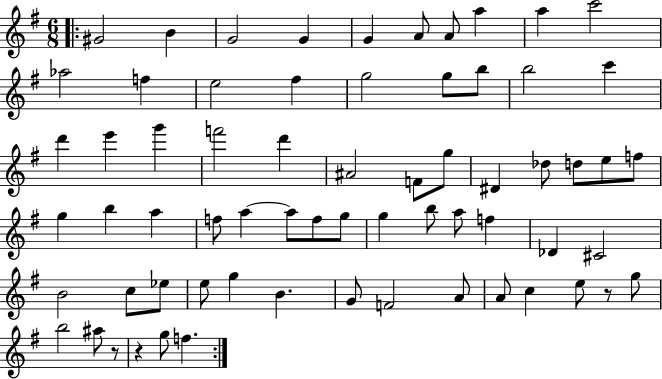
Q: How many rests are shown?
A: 3